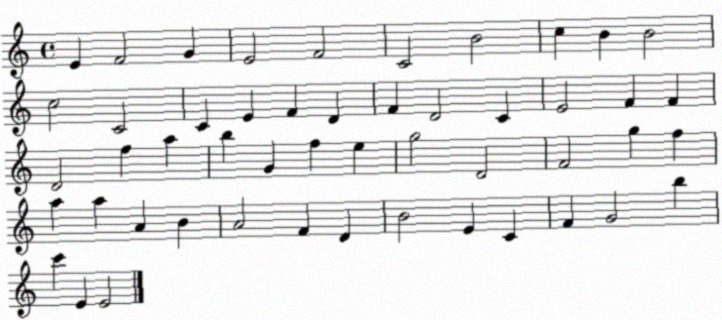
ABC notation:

X:1
T:
M:C
L:1/8
K:C
E2 F4 G2 | E4 F4 | C4 B4 | c2 B2 B4 |
c4 C4 | C2 E2 F2 D2 | F2 D4 C2 | E4 F2 F2 |
D4 f2 a2 | b2 G2 f2 e2 | g4 D4 | F4 g2 f2 |
a2 a2 A2 B2 | A4 F2 D2 | B4 E2 C2 | F2 G4 b2 |
c'2 E2 E4 |]